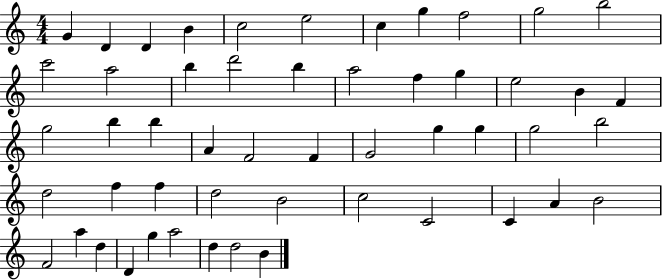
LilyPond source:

{
  \clef treble
  \numericTimeSignature
  \time 4/4
  \key c \major
  g'4 d'4 d'4 b'4 | c''2 e''2 | c''4 g''4 f''2 | g''2 b''2 | \break c'''2 a''2 | b''4 d'''2 b''4 | a''2 f''4 g''4 | e''2 b'4 f'4 | \break g''2 b''4 b''4 | a'4 f'2 f'4 | g'2 g''4 g''4 | g''2 b''2 | \break d''2 f''4 f''4 | d''2 b'2 | c''2 c'2 | c'4 a'4 b'2 | \break f'2 a''4 d''4 | d'4 g''4 a''2 | d''4 d''2 b'4 | \bar "|."
}